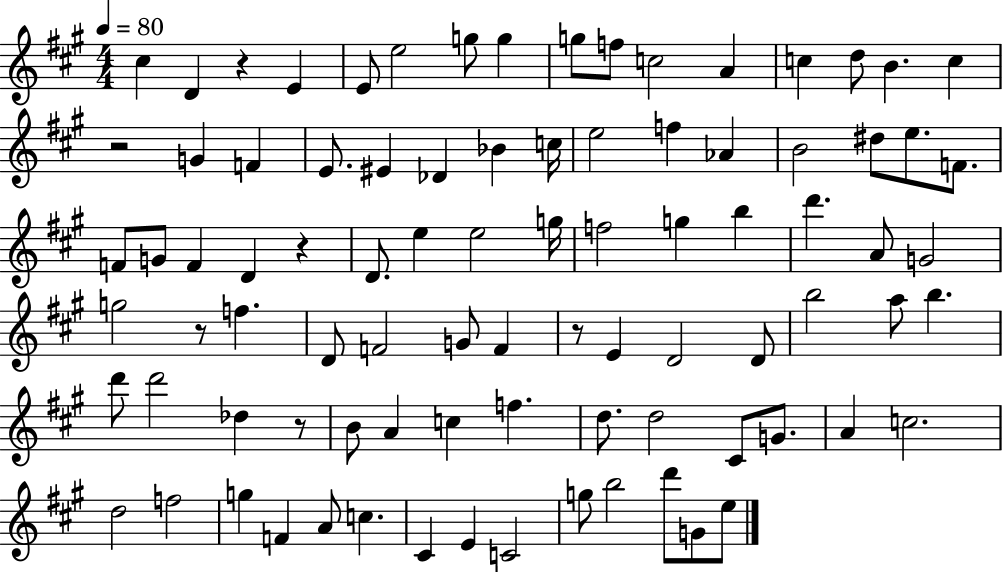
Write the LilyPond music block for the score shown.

{
  \clef treble
  \numericTimeSignature
  \time 4/4
  \key a \major
  \tempo 4 = 80
  cis''4 d'4 r4 e'4 | e'8 e''2 g''8 g''4 | g''8 f''8 c''2 a'4 | c''4 d''8 b'4. c''4 | \break r2 g'4 f'4 | e'8. eis'4 des'4 bes'4 c''16 | e''2 f''4 aes'4 | b'2 dis''8 e''8. f'8. | \break f'8 g'8 f'4 d'4 r4 | d'8. e''4 e''2 g''16 | f''2 g''4 b''4 | d'''4. a'8 g'2 | \break g''2 r8 f''4. | d'8 f'2 g'8 f'4 | r8 e'4 d'2 d'8 | b''2 a''8 b''4. | \break d'''8 d'''2 des''4 r8 | b'8 a'4 c''4 f''4. | d''8. d''2 cis'8 g'8. | a'4 c''2. | \break d''2 f''2 | g''4 f'4 a'8 c''4. | cis'4 e'4 c'2 | g''8 b''2 d'''8 g'8 e''8 | \break \bar "|."
}